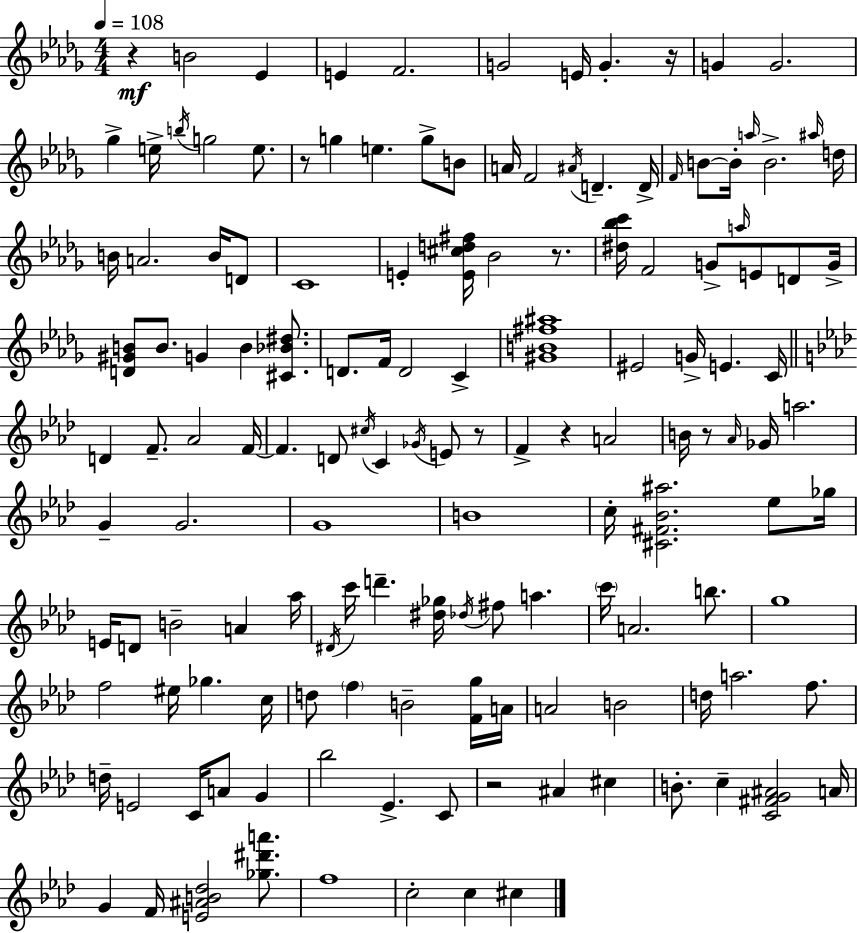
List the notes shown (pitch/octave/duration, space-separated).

R/q B4/h Eb4/q E4/q F4/h. G4/h E4/s G4/q. R/s G4/q G4/h. Gb5/q E5/s {B5/s} G5/h E5/e. R/e G5/q E5/q. G5/e B4/e A4/s F4/h {A#4/s} D4/q. D4/s {F4/s} B4/e B4/s {A5/s} B4/h. {A#5/s} D5/s B4/s A4/h. B4/s D4/e C4/w E4/q [E4,C#5,D5,F#5]/s Bb4/h R/e. [D#5,Bb5,C6]/s F4/h G4/e {A5/s} E4/e D4/e G4/s [D4,G#4,B4]/e B4/e. G4/q B4/q [C#4,Bb4,D#5]/e. D4/e. F4/s D4/h C4/q [G#4,B4,F#5,A#5]/w E#4/h G4/s E4/q. C4/s D4/q F4/e. Ab4/h F4/s F4/q. D4/e {C#5/s} C4/q {Gb4/s} E4/e R/e F4/q R/q A4/h B4/s R/e {Ab4/s} Gb4/s A5/h. G4/q G4/h. G4/w B4/w C5/s [C#4,F#4,Bb4,A#5]/h. Eb5/e Gb5/s E4/s D4/e B4/h A4/q Ab5/s {D#4/s} C6/s D6/q. [D#5,Gb5]/s {Db5/s} F#5/e A5/q. C6/s A4/h. B5/e. G5/w F5/h E#5/s Gb5/q. C5/s D5/e F5/q B4/h [F4,G5]/s A4/s A4/h B4/h D5/s A5/h. F5/e. D5/s E4/h C4/s A4/e G4/q Bb5/h Eb4/q. C4/e R/h A#4/q C#5/q B4/e. C5/q [C4,F#4,G4,A#4]/h A4/s G4/q F4/s [E4,A#4,B4,Db5]/h [Gb5,D#6,A6]/e. F5/w C5/h C5/q C#5/q